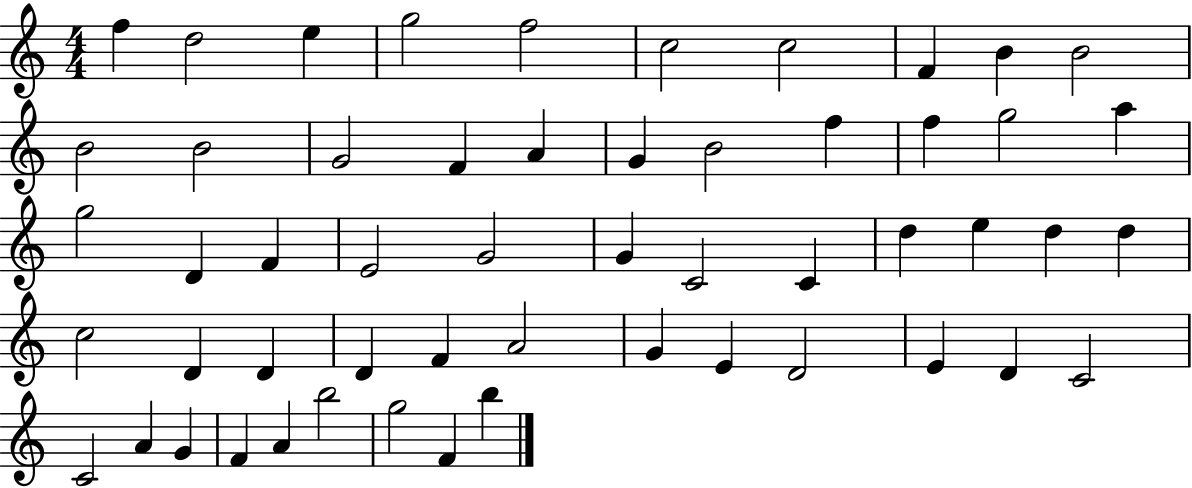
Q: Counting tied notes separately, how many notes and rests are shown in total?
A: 54